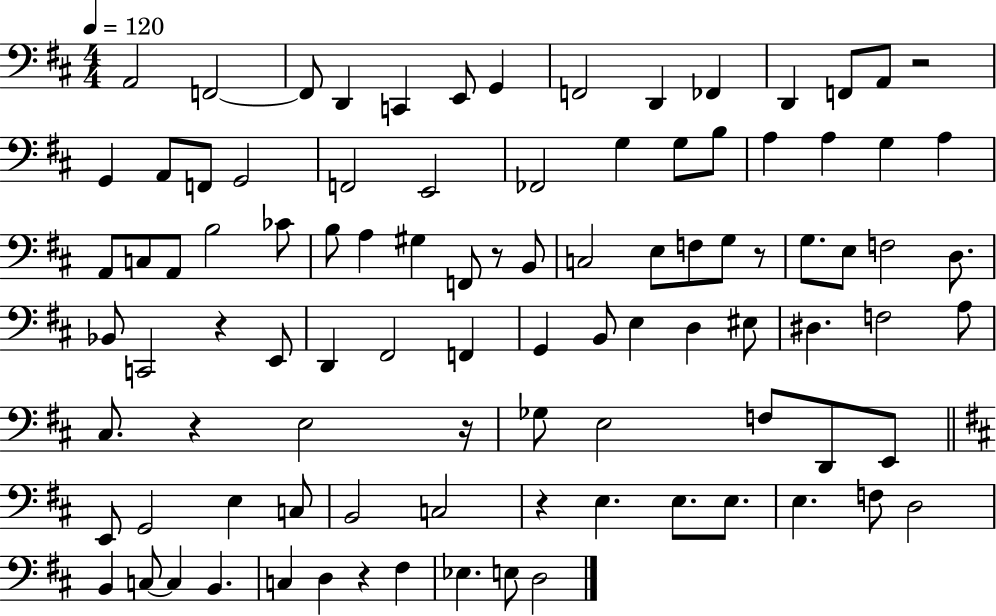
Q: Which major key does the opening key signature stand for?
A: D major